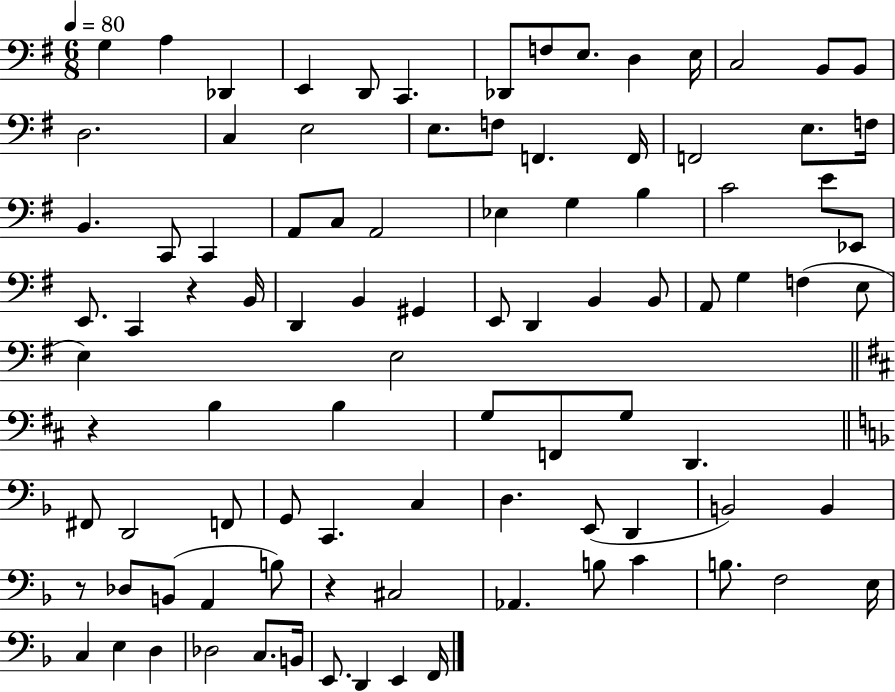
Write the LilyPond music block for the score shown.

{
  \clef bass
  \numericTimeSignature
  \time 6/8
  \key g \major
  \tempo 4 = 80
  g4 a4 des,4 | e,4 d,8 c,4. | des,8 f8 e8. d4 e16 | c2 b,8 b,8 | \break d2. | c4 e2 | e8. f8 f,4. f,16 | f,2 e8. f16 | \break b,4. c,8 c,4 | a,8 c8 a,2 | ees4 g4 b4 | c'2 e'8 ees,8 | \break e,8. c,4 r4 b,16 | d,4 b,4 gis,4 | e,8 d,4 b,4 b,8 | a,8 g4 f4( e8 | \break e4) e2 | \bar "||" \break \key d \major r4 b4 b4 | g8 f,8 g8 d,4. | \bar "||" \break \key f \major fis,8 d,2 f,8 | g,8 c,4. c4 | d4. e,8( d,4 | b,2) b,4 | \break r8 des8 b,8( a,4 b8) | r4 cis2 | aes,4. b8 c'4 | b8. f2 e16 | \break c4 e4 d4 | des2 c8. b,16 | e,8. d,4 e,4 f,16 | \bar "|."
}